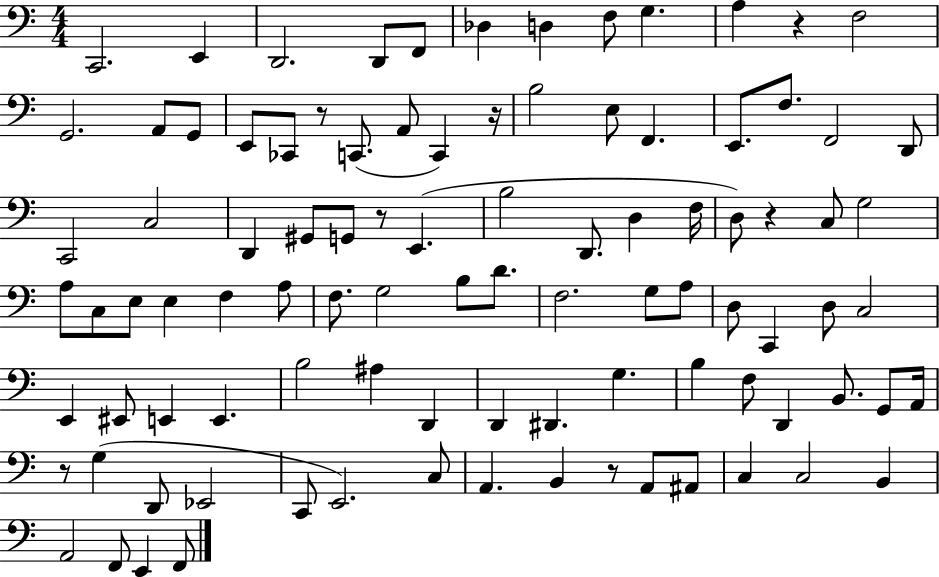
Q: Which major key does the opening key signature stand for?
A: C major